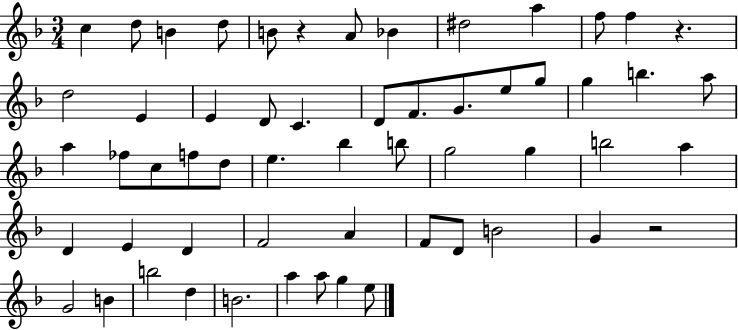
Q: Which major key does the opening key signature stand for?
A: F major